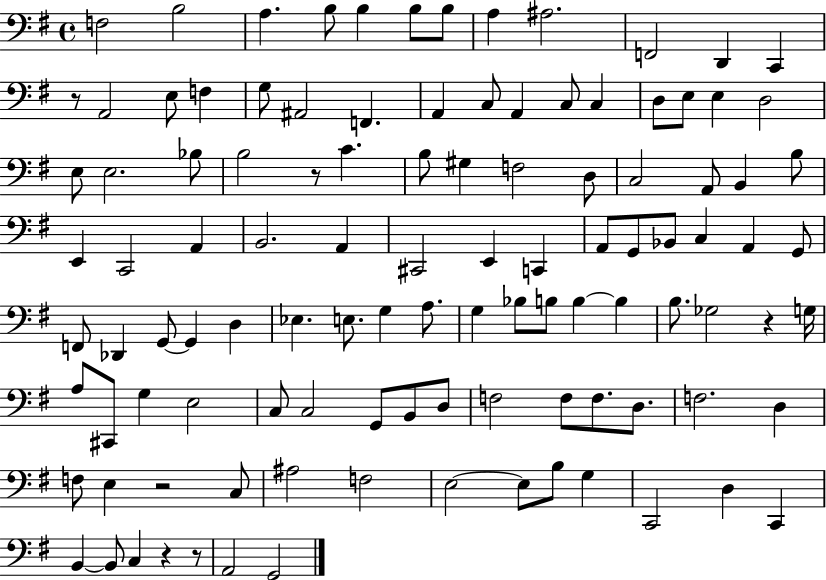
F3/h B3/h A3/q. B3/e B3/q B3/e B3/e A3/q A#3/h. F2/h D2/q C2/q R/e A2/h E3/e F3/q G3/e A#2/h F2/q. A2/q C3/e A2/q C3/e C3/q D3/e E3/e E3/q D3/h E3/e E3/h. Bb3/e B3/h R/e C4/q. B3/e G#3/q F3/h D3/e C3/h A2/e B2/q B3/e E2/q C2/h A2/q B2/h. A2/q C#2/h E2/q C2/q A2/e G2/e Bb2/e C3/q A2/q G2/e F2/e Db2/q G2/e G2/q D3/q Eb3/q. E3/e. G3/q A3/e. G3/q Bb3/e B3/e B3/q B3/q B3/e. Gb3/h R/q G3/s A3/e C#2/e G3/q E3/h C3/e C3/h G2/e B2/e D3/e F3/h F3/e F3/e. D3/e. F3/h. D3/q F3/e E3/q R/h C3/e A#3/h F3/h E3/h E3/e B3/e G3/q C2/h D3/q C2/q B2/q B2/e C3/q R/q R/e A2/h G2/h